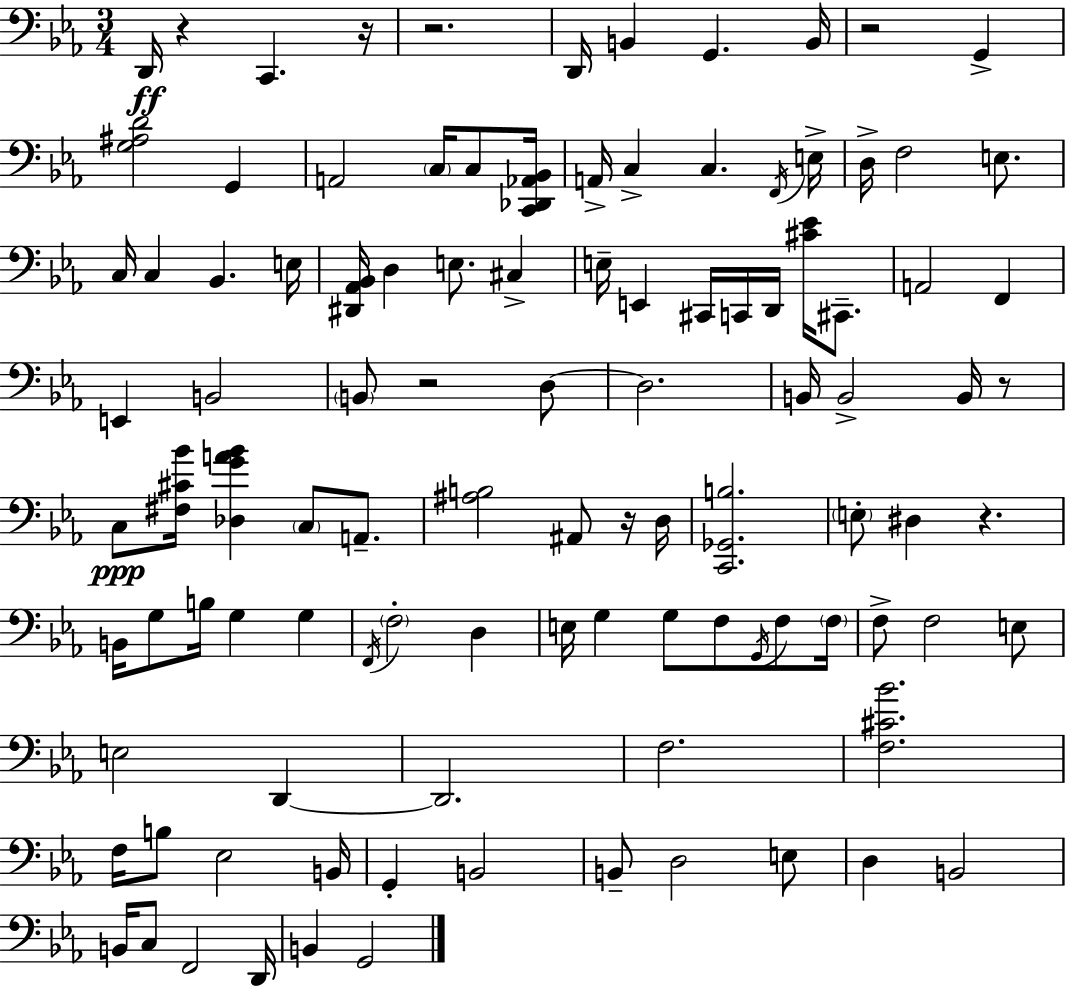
X:1
T:
M:3/4
L:1/8
K:Eb clef=bass
!ff!D,,/2 z2 C,,3 z/2 | z6 | D,,/2 =B,,2 G,,3 =B,,/2 | z4 !accent!G,,2 |
[G,^A,D]4 G,,2 | =A,,4 C,/2 C, [C,,_D,,_A,,B,,]/2 | !accent!=A,,/2 !accent!C,2 C,3 {/F,,/2} !accent!=E,/2 | !accent!D,/2 F,4 =E,3/2 |
C,/2 C,2 B,,3 =E,/2 | [^D,,A,,B,,]/2 =D,2 =E,3/2 !accent!^C,2 | !tenuto!=E,/2 =E,,2 ^C,,/2 =C,,/2 D,,/2 [^C_E]/2 !tenuto!^C,,3/2 | =A,,4 F,,2 |
=E,,2 =B,,4 | =B,, z4 D,- | D,6 | =B,,/2 !accent!=B,,4 =B,,/2 z |
!ppp!C, [^F,^CB]/2 [_D,G=AB]2 =C, !tenuto!=A,,3/2 | [^A,=B,]4 ^A,, z/2 D,/2 | [C,,_G,,=B,]6 | .=E, ^D,2 z3 |
=B,,/2 G, =B,/2 G,2 G,2 | {/F,,/2} .F,4 D,2 | =E,/2 G,2 G, F, {/G,,/2} F, F,/2 | !accent!F, F,4 =E, |
=E,4 D,,2- | D,,6 | F,6 | [F,^CB]6 |
F,/2 =B, E,4 =B,,/2 | .G,,2 =B,,4 | !tenuto!=B,, D,4 =E, | D,2 =B,,4 |
=B,,/2 C, F,,4 D,,/2 | =B,,2 G,,4 |]